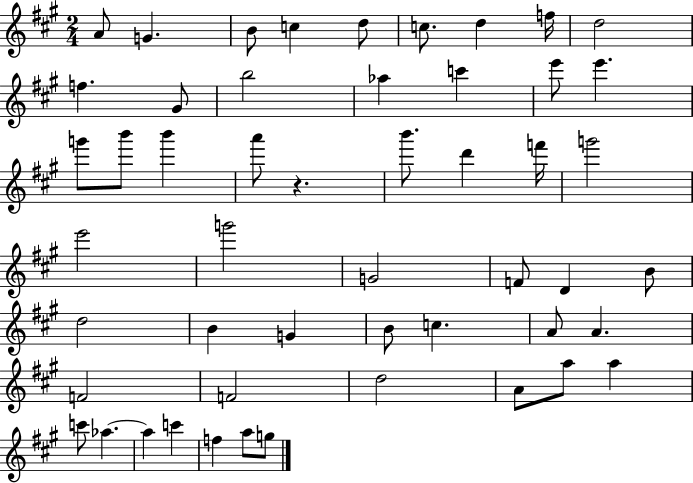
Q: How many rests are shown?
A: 1